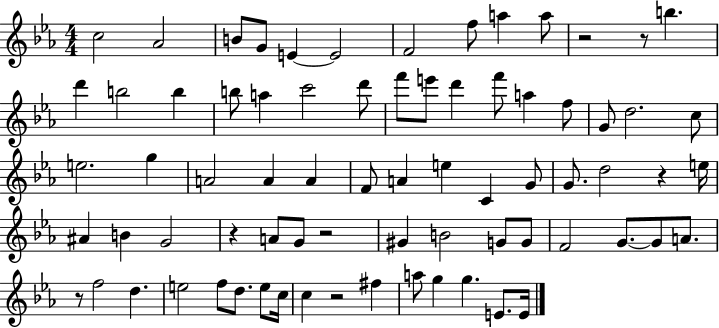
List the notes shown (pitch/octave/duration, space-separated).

C5/h Ab4/h B4/e G4/e E4/q E4/h F4/h F5/e A5/q A5/e R/h R/e B5/q. D6/q B5/h B5/q B5/e A5/q C6/h D6/e F6/e E6/e D6/q F6/e A5/q F5/e G4/e D5/h. C5/e E5/h. G5/q A4/h A4/q A4/q F4/e A4/q E5/q C4/q G4/e G4/e. D5/h R/q E5/s A#4/q B4/q G4/h R/q A4/e G4/e R/h G#4/q B4/h G4/e G4/e F4/h G4/e. G4/e A4/e. R/e F5/h D5/q. E5/h F5/e D5/e. E5/e C5/s C5/q R/h F#5/q A5/e G5/q G5/q. E4/e. E4/s